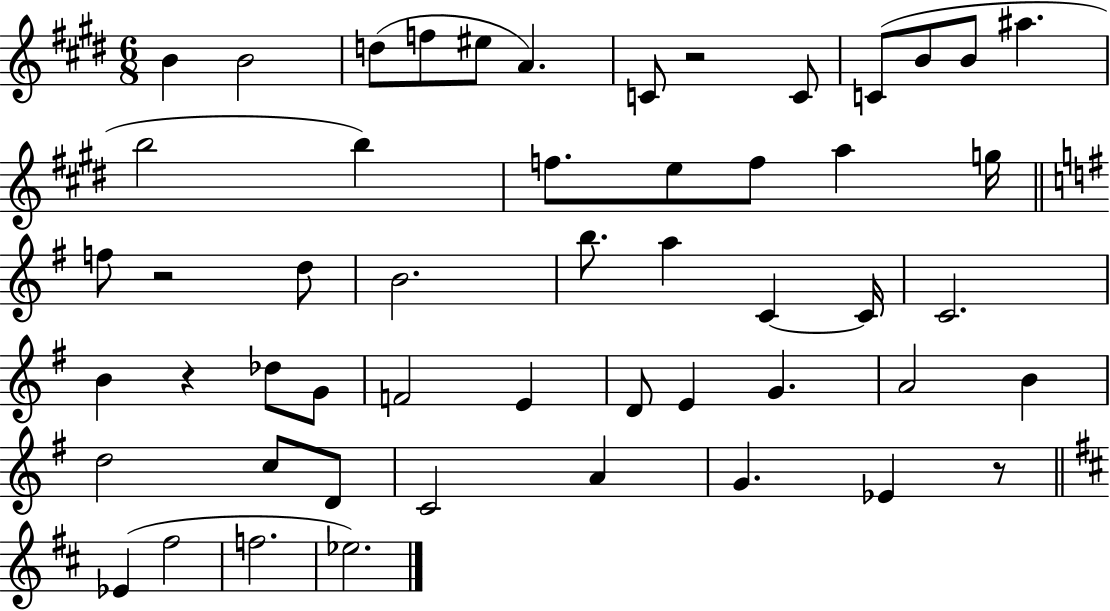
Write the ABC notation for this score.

X:1
T:
M:6/8
L:1/8
K:E
B2 B4 | (=d =f ^e A3) | =C z4 =C | (=C B B ^a3 |
b4 b2) | =f3/2 e =f a2 =g/2 ||
K:Em
=f z4 d | B6 | b3/2 a2 C2- C/2 | C6 |
B2 z2 _d G | =F4 E2 | D E2 G3 | A4 B2 |
d4 c D | C4 A2 | G3 _E2 z ||
K:Bm
(_E2 f4 | =f6 | _e6) |]